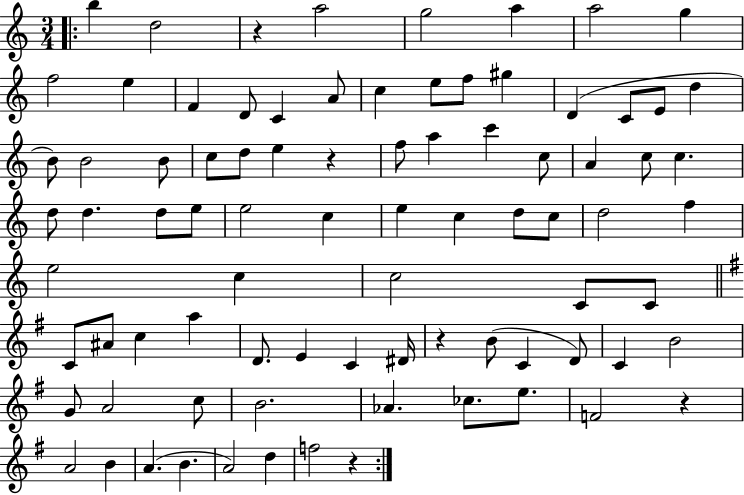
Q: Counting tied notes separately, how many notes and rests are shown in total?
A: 84